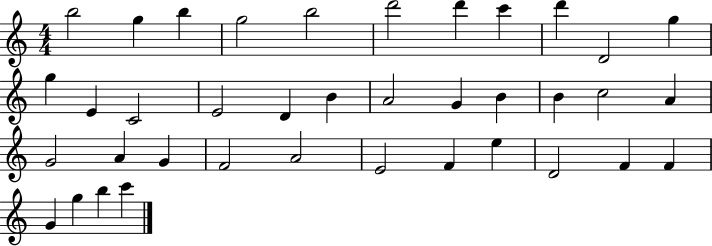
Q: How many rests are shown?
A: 0